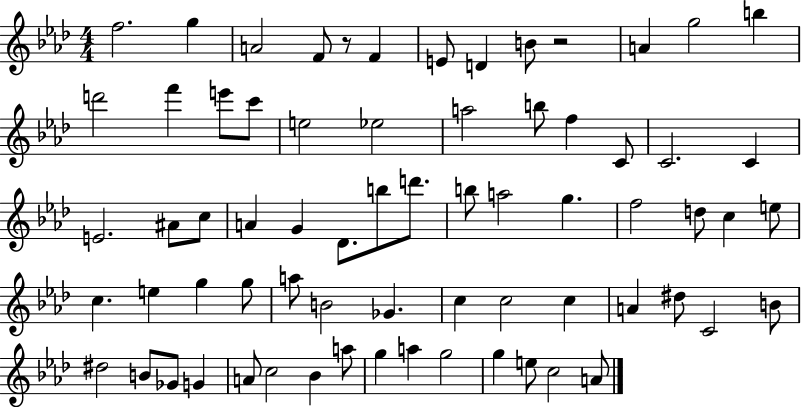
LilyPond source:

{
  \clef treble
  \numericTimeSignature
  \time 4/4
  \key aes \major
  f''2. g''4 | a'2 f'8 r8 f'4 | e'8 d'4 b'8 r2 | a'4 g''2 b''4 | \break d'''2 f'''4 e'''8 c'''8 | e''2 ees''2 | a''2 b''8 f''4 c'8 | c'2. c'4 | \break e'2. ais'8 c''8 | a'4 g'4 des'8. b''8 d'''8. | b''8 a''2 g''4. | f''2 d''8 c''4 e''8 | \break c''4. e''4 g''4 g''8 | a''8 b'2 ges'4. | c''4 c''2 c''4 | a'4 dis''8 c'2 b'8 | \break dis''2 b'8 ges'8 g'4 | a'8 c''2 bes'4 a''8 | g''4 a''4 g''2 | g''4 e''8 c''2 a'8 | \break \bar "|."
}